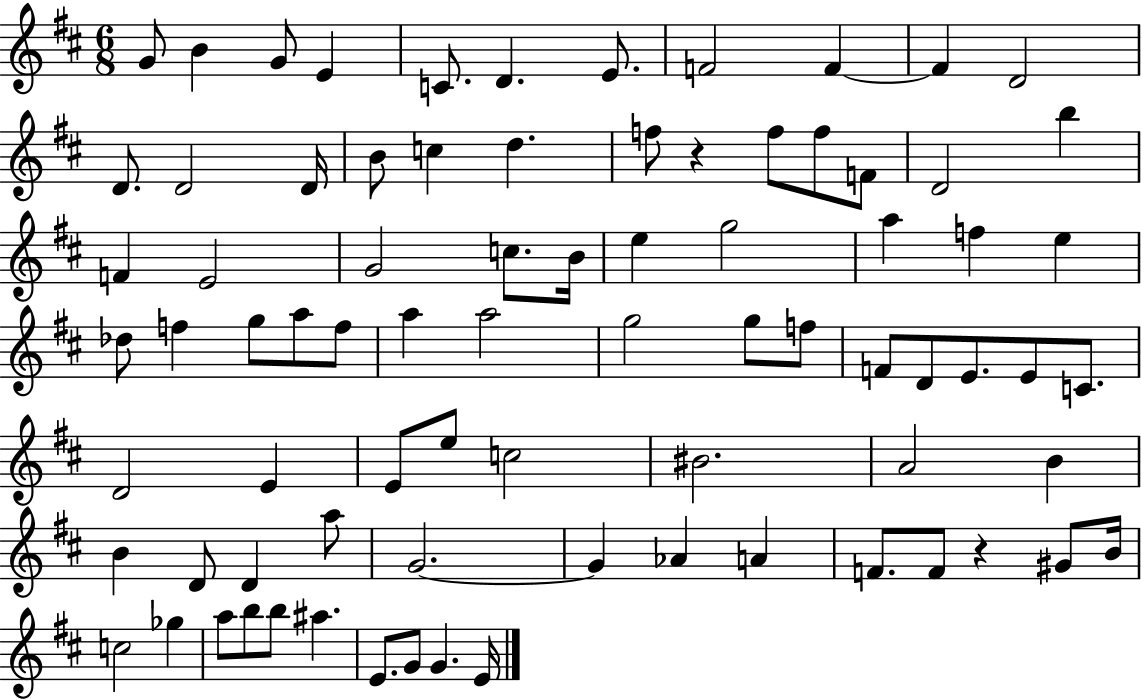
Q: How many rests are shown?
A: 2